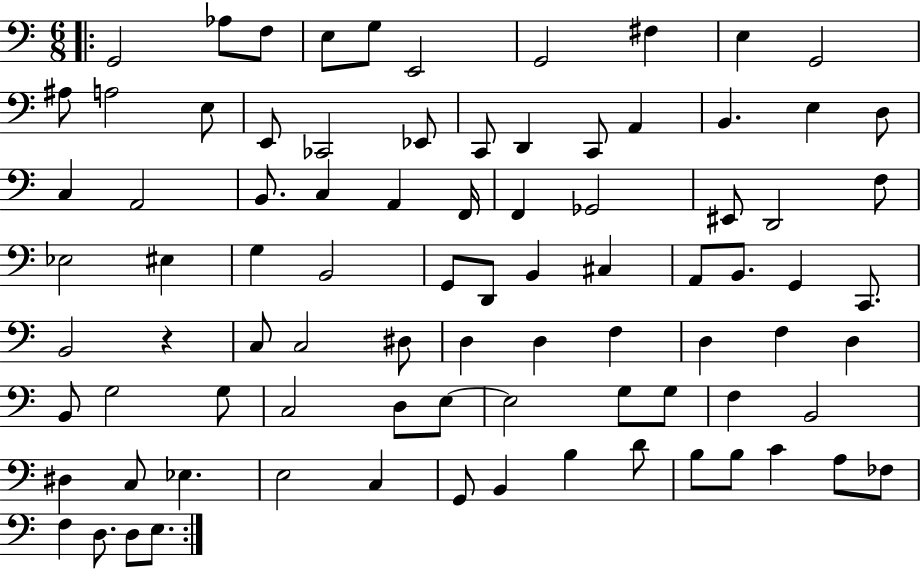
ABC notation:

X:1
T:
M:6/8
L:1/8
K:C clef=bass
|: G,,4 _A, F, | E, G, E,,4 | G,,4 ^F,2 | E,2 G,,4 |
^A, =A,4 E, | E,, _C,,4 _E,, | C,, D,,2 C,, A,,2 | B,,3 E,2 D, |
C,2 A,,4 | B,,3/2 C,2 A,,2 F,,/2 | F,,2 _G,,4 | ^E,, D,,4 F, |
_E,4 ^E,2 | G,2 B,,4 | G,, D,, B,,2 ^C,2 | A,, B,,3/2 G,,2 C,,3/2 |
B,,4 z2 | C, C,4 ^D, | D,2 D,2 F,2 | D,2 F,2 D,2 |
B,, G,4 G, | C,4 D, E,- | E,4 G, G, | F,2 B,,4 |
^D,2 C, _E,3 | E,4 C,2 | G,, B,,2 B,2 D | B, B, C2 A, _F, |
F,2 D,3/2 D, E,3/2 :|